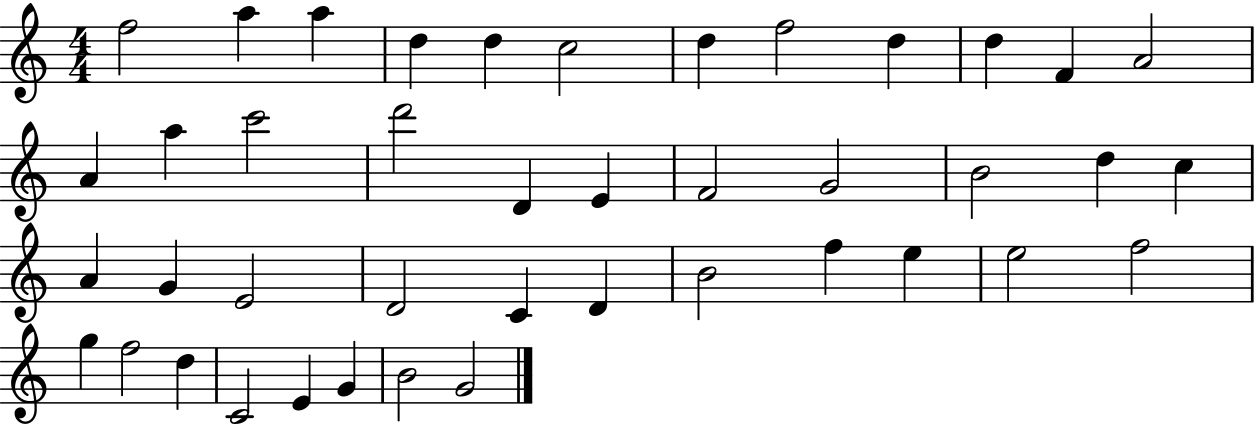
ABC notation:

X:1
T:
M:4/4
L:1/8
K:C
f4 a2 a2 | d2 d2 c4 | d2 f4 d2 | d2 F2 A4 |
A2 a2 c'4 | d'4 D2 E2 | F4 G4 | B4 d2 c2 |
A2 G2 E4 | D4 C2 D2 | B4 f2 e2 | e4 f4 |
g2 f4 d2 | C4 E2 G2 | B4 G4 |]